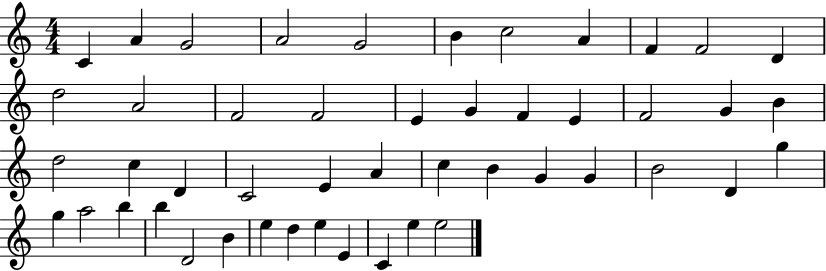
{
  \clef treble
  \numericTimeSignature
  \time 4/4
  \key c \major
  c'4 a'4 g'2 | a'2 g'2 | b'4 c''2 a'4 | f'4 f'2 d'4 | \break d''2 a'2 | f'2 f'2 | e'4 g'4 f'4 e'4 | f'2 g'4 b'4 | \break d''2 c''4 d'4 | c'2 e'4 a'4 | c''4 b'4 g'4 g'4 | b'2 d'4 g''4 | \break g''4 a''2 b''4 | b''4 d'2 b'4 | e''4 d''4 e''4 e'4 | c'4 e''4 e''2 | \break \bar "|."
}